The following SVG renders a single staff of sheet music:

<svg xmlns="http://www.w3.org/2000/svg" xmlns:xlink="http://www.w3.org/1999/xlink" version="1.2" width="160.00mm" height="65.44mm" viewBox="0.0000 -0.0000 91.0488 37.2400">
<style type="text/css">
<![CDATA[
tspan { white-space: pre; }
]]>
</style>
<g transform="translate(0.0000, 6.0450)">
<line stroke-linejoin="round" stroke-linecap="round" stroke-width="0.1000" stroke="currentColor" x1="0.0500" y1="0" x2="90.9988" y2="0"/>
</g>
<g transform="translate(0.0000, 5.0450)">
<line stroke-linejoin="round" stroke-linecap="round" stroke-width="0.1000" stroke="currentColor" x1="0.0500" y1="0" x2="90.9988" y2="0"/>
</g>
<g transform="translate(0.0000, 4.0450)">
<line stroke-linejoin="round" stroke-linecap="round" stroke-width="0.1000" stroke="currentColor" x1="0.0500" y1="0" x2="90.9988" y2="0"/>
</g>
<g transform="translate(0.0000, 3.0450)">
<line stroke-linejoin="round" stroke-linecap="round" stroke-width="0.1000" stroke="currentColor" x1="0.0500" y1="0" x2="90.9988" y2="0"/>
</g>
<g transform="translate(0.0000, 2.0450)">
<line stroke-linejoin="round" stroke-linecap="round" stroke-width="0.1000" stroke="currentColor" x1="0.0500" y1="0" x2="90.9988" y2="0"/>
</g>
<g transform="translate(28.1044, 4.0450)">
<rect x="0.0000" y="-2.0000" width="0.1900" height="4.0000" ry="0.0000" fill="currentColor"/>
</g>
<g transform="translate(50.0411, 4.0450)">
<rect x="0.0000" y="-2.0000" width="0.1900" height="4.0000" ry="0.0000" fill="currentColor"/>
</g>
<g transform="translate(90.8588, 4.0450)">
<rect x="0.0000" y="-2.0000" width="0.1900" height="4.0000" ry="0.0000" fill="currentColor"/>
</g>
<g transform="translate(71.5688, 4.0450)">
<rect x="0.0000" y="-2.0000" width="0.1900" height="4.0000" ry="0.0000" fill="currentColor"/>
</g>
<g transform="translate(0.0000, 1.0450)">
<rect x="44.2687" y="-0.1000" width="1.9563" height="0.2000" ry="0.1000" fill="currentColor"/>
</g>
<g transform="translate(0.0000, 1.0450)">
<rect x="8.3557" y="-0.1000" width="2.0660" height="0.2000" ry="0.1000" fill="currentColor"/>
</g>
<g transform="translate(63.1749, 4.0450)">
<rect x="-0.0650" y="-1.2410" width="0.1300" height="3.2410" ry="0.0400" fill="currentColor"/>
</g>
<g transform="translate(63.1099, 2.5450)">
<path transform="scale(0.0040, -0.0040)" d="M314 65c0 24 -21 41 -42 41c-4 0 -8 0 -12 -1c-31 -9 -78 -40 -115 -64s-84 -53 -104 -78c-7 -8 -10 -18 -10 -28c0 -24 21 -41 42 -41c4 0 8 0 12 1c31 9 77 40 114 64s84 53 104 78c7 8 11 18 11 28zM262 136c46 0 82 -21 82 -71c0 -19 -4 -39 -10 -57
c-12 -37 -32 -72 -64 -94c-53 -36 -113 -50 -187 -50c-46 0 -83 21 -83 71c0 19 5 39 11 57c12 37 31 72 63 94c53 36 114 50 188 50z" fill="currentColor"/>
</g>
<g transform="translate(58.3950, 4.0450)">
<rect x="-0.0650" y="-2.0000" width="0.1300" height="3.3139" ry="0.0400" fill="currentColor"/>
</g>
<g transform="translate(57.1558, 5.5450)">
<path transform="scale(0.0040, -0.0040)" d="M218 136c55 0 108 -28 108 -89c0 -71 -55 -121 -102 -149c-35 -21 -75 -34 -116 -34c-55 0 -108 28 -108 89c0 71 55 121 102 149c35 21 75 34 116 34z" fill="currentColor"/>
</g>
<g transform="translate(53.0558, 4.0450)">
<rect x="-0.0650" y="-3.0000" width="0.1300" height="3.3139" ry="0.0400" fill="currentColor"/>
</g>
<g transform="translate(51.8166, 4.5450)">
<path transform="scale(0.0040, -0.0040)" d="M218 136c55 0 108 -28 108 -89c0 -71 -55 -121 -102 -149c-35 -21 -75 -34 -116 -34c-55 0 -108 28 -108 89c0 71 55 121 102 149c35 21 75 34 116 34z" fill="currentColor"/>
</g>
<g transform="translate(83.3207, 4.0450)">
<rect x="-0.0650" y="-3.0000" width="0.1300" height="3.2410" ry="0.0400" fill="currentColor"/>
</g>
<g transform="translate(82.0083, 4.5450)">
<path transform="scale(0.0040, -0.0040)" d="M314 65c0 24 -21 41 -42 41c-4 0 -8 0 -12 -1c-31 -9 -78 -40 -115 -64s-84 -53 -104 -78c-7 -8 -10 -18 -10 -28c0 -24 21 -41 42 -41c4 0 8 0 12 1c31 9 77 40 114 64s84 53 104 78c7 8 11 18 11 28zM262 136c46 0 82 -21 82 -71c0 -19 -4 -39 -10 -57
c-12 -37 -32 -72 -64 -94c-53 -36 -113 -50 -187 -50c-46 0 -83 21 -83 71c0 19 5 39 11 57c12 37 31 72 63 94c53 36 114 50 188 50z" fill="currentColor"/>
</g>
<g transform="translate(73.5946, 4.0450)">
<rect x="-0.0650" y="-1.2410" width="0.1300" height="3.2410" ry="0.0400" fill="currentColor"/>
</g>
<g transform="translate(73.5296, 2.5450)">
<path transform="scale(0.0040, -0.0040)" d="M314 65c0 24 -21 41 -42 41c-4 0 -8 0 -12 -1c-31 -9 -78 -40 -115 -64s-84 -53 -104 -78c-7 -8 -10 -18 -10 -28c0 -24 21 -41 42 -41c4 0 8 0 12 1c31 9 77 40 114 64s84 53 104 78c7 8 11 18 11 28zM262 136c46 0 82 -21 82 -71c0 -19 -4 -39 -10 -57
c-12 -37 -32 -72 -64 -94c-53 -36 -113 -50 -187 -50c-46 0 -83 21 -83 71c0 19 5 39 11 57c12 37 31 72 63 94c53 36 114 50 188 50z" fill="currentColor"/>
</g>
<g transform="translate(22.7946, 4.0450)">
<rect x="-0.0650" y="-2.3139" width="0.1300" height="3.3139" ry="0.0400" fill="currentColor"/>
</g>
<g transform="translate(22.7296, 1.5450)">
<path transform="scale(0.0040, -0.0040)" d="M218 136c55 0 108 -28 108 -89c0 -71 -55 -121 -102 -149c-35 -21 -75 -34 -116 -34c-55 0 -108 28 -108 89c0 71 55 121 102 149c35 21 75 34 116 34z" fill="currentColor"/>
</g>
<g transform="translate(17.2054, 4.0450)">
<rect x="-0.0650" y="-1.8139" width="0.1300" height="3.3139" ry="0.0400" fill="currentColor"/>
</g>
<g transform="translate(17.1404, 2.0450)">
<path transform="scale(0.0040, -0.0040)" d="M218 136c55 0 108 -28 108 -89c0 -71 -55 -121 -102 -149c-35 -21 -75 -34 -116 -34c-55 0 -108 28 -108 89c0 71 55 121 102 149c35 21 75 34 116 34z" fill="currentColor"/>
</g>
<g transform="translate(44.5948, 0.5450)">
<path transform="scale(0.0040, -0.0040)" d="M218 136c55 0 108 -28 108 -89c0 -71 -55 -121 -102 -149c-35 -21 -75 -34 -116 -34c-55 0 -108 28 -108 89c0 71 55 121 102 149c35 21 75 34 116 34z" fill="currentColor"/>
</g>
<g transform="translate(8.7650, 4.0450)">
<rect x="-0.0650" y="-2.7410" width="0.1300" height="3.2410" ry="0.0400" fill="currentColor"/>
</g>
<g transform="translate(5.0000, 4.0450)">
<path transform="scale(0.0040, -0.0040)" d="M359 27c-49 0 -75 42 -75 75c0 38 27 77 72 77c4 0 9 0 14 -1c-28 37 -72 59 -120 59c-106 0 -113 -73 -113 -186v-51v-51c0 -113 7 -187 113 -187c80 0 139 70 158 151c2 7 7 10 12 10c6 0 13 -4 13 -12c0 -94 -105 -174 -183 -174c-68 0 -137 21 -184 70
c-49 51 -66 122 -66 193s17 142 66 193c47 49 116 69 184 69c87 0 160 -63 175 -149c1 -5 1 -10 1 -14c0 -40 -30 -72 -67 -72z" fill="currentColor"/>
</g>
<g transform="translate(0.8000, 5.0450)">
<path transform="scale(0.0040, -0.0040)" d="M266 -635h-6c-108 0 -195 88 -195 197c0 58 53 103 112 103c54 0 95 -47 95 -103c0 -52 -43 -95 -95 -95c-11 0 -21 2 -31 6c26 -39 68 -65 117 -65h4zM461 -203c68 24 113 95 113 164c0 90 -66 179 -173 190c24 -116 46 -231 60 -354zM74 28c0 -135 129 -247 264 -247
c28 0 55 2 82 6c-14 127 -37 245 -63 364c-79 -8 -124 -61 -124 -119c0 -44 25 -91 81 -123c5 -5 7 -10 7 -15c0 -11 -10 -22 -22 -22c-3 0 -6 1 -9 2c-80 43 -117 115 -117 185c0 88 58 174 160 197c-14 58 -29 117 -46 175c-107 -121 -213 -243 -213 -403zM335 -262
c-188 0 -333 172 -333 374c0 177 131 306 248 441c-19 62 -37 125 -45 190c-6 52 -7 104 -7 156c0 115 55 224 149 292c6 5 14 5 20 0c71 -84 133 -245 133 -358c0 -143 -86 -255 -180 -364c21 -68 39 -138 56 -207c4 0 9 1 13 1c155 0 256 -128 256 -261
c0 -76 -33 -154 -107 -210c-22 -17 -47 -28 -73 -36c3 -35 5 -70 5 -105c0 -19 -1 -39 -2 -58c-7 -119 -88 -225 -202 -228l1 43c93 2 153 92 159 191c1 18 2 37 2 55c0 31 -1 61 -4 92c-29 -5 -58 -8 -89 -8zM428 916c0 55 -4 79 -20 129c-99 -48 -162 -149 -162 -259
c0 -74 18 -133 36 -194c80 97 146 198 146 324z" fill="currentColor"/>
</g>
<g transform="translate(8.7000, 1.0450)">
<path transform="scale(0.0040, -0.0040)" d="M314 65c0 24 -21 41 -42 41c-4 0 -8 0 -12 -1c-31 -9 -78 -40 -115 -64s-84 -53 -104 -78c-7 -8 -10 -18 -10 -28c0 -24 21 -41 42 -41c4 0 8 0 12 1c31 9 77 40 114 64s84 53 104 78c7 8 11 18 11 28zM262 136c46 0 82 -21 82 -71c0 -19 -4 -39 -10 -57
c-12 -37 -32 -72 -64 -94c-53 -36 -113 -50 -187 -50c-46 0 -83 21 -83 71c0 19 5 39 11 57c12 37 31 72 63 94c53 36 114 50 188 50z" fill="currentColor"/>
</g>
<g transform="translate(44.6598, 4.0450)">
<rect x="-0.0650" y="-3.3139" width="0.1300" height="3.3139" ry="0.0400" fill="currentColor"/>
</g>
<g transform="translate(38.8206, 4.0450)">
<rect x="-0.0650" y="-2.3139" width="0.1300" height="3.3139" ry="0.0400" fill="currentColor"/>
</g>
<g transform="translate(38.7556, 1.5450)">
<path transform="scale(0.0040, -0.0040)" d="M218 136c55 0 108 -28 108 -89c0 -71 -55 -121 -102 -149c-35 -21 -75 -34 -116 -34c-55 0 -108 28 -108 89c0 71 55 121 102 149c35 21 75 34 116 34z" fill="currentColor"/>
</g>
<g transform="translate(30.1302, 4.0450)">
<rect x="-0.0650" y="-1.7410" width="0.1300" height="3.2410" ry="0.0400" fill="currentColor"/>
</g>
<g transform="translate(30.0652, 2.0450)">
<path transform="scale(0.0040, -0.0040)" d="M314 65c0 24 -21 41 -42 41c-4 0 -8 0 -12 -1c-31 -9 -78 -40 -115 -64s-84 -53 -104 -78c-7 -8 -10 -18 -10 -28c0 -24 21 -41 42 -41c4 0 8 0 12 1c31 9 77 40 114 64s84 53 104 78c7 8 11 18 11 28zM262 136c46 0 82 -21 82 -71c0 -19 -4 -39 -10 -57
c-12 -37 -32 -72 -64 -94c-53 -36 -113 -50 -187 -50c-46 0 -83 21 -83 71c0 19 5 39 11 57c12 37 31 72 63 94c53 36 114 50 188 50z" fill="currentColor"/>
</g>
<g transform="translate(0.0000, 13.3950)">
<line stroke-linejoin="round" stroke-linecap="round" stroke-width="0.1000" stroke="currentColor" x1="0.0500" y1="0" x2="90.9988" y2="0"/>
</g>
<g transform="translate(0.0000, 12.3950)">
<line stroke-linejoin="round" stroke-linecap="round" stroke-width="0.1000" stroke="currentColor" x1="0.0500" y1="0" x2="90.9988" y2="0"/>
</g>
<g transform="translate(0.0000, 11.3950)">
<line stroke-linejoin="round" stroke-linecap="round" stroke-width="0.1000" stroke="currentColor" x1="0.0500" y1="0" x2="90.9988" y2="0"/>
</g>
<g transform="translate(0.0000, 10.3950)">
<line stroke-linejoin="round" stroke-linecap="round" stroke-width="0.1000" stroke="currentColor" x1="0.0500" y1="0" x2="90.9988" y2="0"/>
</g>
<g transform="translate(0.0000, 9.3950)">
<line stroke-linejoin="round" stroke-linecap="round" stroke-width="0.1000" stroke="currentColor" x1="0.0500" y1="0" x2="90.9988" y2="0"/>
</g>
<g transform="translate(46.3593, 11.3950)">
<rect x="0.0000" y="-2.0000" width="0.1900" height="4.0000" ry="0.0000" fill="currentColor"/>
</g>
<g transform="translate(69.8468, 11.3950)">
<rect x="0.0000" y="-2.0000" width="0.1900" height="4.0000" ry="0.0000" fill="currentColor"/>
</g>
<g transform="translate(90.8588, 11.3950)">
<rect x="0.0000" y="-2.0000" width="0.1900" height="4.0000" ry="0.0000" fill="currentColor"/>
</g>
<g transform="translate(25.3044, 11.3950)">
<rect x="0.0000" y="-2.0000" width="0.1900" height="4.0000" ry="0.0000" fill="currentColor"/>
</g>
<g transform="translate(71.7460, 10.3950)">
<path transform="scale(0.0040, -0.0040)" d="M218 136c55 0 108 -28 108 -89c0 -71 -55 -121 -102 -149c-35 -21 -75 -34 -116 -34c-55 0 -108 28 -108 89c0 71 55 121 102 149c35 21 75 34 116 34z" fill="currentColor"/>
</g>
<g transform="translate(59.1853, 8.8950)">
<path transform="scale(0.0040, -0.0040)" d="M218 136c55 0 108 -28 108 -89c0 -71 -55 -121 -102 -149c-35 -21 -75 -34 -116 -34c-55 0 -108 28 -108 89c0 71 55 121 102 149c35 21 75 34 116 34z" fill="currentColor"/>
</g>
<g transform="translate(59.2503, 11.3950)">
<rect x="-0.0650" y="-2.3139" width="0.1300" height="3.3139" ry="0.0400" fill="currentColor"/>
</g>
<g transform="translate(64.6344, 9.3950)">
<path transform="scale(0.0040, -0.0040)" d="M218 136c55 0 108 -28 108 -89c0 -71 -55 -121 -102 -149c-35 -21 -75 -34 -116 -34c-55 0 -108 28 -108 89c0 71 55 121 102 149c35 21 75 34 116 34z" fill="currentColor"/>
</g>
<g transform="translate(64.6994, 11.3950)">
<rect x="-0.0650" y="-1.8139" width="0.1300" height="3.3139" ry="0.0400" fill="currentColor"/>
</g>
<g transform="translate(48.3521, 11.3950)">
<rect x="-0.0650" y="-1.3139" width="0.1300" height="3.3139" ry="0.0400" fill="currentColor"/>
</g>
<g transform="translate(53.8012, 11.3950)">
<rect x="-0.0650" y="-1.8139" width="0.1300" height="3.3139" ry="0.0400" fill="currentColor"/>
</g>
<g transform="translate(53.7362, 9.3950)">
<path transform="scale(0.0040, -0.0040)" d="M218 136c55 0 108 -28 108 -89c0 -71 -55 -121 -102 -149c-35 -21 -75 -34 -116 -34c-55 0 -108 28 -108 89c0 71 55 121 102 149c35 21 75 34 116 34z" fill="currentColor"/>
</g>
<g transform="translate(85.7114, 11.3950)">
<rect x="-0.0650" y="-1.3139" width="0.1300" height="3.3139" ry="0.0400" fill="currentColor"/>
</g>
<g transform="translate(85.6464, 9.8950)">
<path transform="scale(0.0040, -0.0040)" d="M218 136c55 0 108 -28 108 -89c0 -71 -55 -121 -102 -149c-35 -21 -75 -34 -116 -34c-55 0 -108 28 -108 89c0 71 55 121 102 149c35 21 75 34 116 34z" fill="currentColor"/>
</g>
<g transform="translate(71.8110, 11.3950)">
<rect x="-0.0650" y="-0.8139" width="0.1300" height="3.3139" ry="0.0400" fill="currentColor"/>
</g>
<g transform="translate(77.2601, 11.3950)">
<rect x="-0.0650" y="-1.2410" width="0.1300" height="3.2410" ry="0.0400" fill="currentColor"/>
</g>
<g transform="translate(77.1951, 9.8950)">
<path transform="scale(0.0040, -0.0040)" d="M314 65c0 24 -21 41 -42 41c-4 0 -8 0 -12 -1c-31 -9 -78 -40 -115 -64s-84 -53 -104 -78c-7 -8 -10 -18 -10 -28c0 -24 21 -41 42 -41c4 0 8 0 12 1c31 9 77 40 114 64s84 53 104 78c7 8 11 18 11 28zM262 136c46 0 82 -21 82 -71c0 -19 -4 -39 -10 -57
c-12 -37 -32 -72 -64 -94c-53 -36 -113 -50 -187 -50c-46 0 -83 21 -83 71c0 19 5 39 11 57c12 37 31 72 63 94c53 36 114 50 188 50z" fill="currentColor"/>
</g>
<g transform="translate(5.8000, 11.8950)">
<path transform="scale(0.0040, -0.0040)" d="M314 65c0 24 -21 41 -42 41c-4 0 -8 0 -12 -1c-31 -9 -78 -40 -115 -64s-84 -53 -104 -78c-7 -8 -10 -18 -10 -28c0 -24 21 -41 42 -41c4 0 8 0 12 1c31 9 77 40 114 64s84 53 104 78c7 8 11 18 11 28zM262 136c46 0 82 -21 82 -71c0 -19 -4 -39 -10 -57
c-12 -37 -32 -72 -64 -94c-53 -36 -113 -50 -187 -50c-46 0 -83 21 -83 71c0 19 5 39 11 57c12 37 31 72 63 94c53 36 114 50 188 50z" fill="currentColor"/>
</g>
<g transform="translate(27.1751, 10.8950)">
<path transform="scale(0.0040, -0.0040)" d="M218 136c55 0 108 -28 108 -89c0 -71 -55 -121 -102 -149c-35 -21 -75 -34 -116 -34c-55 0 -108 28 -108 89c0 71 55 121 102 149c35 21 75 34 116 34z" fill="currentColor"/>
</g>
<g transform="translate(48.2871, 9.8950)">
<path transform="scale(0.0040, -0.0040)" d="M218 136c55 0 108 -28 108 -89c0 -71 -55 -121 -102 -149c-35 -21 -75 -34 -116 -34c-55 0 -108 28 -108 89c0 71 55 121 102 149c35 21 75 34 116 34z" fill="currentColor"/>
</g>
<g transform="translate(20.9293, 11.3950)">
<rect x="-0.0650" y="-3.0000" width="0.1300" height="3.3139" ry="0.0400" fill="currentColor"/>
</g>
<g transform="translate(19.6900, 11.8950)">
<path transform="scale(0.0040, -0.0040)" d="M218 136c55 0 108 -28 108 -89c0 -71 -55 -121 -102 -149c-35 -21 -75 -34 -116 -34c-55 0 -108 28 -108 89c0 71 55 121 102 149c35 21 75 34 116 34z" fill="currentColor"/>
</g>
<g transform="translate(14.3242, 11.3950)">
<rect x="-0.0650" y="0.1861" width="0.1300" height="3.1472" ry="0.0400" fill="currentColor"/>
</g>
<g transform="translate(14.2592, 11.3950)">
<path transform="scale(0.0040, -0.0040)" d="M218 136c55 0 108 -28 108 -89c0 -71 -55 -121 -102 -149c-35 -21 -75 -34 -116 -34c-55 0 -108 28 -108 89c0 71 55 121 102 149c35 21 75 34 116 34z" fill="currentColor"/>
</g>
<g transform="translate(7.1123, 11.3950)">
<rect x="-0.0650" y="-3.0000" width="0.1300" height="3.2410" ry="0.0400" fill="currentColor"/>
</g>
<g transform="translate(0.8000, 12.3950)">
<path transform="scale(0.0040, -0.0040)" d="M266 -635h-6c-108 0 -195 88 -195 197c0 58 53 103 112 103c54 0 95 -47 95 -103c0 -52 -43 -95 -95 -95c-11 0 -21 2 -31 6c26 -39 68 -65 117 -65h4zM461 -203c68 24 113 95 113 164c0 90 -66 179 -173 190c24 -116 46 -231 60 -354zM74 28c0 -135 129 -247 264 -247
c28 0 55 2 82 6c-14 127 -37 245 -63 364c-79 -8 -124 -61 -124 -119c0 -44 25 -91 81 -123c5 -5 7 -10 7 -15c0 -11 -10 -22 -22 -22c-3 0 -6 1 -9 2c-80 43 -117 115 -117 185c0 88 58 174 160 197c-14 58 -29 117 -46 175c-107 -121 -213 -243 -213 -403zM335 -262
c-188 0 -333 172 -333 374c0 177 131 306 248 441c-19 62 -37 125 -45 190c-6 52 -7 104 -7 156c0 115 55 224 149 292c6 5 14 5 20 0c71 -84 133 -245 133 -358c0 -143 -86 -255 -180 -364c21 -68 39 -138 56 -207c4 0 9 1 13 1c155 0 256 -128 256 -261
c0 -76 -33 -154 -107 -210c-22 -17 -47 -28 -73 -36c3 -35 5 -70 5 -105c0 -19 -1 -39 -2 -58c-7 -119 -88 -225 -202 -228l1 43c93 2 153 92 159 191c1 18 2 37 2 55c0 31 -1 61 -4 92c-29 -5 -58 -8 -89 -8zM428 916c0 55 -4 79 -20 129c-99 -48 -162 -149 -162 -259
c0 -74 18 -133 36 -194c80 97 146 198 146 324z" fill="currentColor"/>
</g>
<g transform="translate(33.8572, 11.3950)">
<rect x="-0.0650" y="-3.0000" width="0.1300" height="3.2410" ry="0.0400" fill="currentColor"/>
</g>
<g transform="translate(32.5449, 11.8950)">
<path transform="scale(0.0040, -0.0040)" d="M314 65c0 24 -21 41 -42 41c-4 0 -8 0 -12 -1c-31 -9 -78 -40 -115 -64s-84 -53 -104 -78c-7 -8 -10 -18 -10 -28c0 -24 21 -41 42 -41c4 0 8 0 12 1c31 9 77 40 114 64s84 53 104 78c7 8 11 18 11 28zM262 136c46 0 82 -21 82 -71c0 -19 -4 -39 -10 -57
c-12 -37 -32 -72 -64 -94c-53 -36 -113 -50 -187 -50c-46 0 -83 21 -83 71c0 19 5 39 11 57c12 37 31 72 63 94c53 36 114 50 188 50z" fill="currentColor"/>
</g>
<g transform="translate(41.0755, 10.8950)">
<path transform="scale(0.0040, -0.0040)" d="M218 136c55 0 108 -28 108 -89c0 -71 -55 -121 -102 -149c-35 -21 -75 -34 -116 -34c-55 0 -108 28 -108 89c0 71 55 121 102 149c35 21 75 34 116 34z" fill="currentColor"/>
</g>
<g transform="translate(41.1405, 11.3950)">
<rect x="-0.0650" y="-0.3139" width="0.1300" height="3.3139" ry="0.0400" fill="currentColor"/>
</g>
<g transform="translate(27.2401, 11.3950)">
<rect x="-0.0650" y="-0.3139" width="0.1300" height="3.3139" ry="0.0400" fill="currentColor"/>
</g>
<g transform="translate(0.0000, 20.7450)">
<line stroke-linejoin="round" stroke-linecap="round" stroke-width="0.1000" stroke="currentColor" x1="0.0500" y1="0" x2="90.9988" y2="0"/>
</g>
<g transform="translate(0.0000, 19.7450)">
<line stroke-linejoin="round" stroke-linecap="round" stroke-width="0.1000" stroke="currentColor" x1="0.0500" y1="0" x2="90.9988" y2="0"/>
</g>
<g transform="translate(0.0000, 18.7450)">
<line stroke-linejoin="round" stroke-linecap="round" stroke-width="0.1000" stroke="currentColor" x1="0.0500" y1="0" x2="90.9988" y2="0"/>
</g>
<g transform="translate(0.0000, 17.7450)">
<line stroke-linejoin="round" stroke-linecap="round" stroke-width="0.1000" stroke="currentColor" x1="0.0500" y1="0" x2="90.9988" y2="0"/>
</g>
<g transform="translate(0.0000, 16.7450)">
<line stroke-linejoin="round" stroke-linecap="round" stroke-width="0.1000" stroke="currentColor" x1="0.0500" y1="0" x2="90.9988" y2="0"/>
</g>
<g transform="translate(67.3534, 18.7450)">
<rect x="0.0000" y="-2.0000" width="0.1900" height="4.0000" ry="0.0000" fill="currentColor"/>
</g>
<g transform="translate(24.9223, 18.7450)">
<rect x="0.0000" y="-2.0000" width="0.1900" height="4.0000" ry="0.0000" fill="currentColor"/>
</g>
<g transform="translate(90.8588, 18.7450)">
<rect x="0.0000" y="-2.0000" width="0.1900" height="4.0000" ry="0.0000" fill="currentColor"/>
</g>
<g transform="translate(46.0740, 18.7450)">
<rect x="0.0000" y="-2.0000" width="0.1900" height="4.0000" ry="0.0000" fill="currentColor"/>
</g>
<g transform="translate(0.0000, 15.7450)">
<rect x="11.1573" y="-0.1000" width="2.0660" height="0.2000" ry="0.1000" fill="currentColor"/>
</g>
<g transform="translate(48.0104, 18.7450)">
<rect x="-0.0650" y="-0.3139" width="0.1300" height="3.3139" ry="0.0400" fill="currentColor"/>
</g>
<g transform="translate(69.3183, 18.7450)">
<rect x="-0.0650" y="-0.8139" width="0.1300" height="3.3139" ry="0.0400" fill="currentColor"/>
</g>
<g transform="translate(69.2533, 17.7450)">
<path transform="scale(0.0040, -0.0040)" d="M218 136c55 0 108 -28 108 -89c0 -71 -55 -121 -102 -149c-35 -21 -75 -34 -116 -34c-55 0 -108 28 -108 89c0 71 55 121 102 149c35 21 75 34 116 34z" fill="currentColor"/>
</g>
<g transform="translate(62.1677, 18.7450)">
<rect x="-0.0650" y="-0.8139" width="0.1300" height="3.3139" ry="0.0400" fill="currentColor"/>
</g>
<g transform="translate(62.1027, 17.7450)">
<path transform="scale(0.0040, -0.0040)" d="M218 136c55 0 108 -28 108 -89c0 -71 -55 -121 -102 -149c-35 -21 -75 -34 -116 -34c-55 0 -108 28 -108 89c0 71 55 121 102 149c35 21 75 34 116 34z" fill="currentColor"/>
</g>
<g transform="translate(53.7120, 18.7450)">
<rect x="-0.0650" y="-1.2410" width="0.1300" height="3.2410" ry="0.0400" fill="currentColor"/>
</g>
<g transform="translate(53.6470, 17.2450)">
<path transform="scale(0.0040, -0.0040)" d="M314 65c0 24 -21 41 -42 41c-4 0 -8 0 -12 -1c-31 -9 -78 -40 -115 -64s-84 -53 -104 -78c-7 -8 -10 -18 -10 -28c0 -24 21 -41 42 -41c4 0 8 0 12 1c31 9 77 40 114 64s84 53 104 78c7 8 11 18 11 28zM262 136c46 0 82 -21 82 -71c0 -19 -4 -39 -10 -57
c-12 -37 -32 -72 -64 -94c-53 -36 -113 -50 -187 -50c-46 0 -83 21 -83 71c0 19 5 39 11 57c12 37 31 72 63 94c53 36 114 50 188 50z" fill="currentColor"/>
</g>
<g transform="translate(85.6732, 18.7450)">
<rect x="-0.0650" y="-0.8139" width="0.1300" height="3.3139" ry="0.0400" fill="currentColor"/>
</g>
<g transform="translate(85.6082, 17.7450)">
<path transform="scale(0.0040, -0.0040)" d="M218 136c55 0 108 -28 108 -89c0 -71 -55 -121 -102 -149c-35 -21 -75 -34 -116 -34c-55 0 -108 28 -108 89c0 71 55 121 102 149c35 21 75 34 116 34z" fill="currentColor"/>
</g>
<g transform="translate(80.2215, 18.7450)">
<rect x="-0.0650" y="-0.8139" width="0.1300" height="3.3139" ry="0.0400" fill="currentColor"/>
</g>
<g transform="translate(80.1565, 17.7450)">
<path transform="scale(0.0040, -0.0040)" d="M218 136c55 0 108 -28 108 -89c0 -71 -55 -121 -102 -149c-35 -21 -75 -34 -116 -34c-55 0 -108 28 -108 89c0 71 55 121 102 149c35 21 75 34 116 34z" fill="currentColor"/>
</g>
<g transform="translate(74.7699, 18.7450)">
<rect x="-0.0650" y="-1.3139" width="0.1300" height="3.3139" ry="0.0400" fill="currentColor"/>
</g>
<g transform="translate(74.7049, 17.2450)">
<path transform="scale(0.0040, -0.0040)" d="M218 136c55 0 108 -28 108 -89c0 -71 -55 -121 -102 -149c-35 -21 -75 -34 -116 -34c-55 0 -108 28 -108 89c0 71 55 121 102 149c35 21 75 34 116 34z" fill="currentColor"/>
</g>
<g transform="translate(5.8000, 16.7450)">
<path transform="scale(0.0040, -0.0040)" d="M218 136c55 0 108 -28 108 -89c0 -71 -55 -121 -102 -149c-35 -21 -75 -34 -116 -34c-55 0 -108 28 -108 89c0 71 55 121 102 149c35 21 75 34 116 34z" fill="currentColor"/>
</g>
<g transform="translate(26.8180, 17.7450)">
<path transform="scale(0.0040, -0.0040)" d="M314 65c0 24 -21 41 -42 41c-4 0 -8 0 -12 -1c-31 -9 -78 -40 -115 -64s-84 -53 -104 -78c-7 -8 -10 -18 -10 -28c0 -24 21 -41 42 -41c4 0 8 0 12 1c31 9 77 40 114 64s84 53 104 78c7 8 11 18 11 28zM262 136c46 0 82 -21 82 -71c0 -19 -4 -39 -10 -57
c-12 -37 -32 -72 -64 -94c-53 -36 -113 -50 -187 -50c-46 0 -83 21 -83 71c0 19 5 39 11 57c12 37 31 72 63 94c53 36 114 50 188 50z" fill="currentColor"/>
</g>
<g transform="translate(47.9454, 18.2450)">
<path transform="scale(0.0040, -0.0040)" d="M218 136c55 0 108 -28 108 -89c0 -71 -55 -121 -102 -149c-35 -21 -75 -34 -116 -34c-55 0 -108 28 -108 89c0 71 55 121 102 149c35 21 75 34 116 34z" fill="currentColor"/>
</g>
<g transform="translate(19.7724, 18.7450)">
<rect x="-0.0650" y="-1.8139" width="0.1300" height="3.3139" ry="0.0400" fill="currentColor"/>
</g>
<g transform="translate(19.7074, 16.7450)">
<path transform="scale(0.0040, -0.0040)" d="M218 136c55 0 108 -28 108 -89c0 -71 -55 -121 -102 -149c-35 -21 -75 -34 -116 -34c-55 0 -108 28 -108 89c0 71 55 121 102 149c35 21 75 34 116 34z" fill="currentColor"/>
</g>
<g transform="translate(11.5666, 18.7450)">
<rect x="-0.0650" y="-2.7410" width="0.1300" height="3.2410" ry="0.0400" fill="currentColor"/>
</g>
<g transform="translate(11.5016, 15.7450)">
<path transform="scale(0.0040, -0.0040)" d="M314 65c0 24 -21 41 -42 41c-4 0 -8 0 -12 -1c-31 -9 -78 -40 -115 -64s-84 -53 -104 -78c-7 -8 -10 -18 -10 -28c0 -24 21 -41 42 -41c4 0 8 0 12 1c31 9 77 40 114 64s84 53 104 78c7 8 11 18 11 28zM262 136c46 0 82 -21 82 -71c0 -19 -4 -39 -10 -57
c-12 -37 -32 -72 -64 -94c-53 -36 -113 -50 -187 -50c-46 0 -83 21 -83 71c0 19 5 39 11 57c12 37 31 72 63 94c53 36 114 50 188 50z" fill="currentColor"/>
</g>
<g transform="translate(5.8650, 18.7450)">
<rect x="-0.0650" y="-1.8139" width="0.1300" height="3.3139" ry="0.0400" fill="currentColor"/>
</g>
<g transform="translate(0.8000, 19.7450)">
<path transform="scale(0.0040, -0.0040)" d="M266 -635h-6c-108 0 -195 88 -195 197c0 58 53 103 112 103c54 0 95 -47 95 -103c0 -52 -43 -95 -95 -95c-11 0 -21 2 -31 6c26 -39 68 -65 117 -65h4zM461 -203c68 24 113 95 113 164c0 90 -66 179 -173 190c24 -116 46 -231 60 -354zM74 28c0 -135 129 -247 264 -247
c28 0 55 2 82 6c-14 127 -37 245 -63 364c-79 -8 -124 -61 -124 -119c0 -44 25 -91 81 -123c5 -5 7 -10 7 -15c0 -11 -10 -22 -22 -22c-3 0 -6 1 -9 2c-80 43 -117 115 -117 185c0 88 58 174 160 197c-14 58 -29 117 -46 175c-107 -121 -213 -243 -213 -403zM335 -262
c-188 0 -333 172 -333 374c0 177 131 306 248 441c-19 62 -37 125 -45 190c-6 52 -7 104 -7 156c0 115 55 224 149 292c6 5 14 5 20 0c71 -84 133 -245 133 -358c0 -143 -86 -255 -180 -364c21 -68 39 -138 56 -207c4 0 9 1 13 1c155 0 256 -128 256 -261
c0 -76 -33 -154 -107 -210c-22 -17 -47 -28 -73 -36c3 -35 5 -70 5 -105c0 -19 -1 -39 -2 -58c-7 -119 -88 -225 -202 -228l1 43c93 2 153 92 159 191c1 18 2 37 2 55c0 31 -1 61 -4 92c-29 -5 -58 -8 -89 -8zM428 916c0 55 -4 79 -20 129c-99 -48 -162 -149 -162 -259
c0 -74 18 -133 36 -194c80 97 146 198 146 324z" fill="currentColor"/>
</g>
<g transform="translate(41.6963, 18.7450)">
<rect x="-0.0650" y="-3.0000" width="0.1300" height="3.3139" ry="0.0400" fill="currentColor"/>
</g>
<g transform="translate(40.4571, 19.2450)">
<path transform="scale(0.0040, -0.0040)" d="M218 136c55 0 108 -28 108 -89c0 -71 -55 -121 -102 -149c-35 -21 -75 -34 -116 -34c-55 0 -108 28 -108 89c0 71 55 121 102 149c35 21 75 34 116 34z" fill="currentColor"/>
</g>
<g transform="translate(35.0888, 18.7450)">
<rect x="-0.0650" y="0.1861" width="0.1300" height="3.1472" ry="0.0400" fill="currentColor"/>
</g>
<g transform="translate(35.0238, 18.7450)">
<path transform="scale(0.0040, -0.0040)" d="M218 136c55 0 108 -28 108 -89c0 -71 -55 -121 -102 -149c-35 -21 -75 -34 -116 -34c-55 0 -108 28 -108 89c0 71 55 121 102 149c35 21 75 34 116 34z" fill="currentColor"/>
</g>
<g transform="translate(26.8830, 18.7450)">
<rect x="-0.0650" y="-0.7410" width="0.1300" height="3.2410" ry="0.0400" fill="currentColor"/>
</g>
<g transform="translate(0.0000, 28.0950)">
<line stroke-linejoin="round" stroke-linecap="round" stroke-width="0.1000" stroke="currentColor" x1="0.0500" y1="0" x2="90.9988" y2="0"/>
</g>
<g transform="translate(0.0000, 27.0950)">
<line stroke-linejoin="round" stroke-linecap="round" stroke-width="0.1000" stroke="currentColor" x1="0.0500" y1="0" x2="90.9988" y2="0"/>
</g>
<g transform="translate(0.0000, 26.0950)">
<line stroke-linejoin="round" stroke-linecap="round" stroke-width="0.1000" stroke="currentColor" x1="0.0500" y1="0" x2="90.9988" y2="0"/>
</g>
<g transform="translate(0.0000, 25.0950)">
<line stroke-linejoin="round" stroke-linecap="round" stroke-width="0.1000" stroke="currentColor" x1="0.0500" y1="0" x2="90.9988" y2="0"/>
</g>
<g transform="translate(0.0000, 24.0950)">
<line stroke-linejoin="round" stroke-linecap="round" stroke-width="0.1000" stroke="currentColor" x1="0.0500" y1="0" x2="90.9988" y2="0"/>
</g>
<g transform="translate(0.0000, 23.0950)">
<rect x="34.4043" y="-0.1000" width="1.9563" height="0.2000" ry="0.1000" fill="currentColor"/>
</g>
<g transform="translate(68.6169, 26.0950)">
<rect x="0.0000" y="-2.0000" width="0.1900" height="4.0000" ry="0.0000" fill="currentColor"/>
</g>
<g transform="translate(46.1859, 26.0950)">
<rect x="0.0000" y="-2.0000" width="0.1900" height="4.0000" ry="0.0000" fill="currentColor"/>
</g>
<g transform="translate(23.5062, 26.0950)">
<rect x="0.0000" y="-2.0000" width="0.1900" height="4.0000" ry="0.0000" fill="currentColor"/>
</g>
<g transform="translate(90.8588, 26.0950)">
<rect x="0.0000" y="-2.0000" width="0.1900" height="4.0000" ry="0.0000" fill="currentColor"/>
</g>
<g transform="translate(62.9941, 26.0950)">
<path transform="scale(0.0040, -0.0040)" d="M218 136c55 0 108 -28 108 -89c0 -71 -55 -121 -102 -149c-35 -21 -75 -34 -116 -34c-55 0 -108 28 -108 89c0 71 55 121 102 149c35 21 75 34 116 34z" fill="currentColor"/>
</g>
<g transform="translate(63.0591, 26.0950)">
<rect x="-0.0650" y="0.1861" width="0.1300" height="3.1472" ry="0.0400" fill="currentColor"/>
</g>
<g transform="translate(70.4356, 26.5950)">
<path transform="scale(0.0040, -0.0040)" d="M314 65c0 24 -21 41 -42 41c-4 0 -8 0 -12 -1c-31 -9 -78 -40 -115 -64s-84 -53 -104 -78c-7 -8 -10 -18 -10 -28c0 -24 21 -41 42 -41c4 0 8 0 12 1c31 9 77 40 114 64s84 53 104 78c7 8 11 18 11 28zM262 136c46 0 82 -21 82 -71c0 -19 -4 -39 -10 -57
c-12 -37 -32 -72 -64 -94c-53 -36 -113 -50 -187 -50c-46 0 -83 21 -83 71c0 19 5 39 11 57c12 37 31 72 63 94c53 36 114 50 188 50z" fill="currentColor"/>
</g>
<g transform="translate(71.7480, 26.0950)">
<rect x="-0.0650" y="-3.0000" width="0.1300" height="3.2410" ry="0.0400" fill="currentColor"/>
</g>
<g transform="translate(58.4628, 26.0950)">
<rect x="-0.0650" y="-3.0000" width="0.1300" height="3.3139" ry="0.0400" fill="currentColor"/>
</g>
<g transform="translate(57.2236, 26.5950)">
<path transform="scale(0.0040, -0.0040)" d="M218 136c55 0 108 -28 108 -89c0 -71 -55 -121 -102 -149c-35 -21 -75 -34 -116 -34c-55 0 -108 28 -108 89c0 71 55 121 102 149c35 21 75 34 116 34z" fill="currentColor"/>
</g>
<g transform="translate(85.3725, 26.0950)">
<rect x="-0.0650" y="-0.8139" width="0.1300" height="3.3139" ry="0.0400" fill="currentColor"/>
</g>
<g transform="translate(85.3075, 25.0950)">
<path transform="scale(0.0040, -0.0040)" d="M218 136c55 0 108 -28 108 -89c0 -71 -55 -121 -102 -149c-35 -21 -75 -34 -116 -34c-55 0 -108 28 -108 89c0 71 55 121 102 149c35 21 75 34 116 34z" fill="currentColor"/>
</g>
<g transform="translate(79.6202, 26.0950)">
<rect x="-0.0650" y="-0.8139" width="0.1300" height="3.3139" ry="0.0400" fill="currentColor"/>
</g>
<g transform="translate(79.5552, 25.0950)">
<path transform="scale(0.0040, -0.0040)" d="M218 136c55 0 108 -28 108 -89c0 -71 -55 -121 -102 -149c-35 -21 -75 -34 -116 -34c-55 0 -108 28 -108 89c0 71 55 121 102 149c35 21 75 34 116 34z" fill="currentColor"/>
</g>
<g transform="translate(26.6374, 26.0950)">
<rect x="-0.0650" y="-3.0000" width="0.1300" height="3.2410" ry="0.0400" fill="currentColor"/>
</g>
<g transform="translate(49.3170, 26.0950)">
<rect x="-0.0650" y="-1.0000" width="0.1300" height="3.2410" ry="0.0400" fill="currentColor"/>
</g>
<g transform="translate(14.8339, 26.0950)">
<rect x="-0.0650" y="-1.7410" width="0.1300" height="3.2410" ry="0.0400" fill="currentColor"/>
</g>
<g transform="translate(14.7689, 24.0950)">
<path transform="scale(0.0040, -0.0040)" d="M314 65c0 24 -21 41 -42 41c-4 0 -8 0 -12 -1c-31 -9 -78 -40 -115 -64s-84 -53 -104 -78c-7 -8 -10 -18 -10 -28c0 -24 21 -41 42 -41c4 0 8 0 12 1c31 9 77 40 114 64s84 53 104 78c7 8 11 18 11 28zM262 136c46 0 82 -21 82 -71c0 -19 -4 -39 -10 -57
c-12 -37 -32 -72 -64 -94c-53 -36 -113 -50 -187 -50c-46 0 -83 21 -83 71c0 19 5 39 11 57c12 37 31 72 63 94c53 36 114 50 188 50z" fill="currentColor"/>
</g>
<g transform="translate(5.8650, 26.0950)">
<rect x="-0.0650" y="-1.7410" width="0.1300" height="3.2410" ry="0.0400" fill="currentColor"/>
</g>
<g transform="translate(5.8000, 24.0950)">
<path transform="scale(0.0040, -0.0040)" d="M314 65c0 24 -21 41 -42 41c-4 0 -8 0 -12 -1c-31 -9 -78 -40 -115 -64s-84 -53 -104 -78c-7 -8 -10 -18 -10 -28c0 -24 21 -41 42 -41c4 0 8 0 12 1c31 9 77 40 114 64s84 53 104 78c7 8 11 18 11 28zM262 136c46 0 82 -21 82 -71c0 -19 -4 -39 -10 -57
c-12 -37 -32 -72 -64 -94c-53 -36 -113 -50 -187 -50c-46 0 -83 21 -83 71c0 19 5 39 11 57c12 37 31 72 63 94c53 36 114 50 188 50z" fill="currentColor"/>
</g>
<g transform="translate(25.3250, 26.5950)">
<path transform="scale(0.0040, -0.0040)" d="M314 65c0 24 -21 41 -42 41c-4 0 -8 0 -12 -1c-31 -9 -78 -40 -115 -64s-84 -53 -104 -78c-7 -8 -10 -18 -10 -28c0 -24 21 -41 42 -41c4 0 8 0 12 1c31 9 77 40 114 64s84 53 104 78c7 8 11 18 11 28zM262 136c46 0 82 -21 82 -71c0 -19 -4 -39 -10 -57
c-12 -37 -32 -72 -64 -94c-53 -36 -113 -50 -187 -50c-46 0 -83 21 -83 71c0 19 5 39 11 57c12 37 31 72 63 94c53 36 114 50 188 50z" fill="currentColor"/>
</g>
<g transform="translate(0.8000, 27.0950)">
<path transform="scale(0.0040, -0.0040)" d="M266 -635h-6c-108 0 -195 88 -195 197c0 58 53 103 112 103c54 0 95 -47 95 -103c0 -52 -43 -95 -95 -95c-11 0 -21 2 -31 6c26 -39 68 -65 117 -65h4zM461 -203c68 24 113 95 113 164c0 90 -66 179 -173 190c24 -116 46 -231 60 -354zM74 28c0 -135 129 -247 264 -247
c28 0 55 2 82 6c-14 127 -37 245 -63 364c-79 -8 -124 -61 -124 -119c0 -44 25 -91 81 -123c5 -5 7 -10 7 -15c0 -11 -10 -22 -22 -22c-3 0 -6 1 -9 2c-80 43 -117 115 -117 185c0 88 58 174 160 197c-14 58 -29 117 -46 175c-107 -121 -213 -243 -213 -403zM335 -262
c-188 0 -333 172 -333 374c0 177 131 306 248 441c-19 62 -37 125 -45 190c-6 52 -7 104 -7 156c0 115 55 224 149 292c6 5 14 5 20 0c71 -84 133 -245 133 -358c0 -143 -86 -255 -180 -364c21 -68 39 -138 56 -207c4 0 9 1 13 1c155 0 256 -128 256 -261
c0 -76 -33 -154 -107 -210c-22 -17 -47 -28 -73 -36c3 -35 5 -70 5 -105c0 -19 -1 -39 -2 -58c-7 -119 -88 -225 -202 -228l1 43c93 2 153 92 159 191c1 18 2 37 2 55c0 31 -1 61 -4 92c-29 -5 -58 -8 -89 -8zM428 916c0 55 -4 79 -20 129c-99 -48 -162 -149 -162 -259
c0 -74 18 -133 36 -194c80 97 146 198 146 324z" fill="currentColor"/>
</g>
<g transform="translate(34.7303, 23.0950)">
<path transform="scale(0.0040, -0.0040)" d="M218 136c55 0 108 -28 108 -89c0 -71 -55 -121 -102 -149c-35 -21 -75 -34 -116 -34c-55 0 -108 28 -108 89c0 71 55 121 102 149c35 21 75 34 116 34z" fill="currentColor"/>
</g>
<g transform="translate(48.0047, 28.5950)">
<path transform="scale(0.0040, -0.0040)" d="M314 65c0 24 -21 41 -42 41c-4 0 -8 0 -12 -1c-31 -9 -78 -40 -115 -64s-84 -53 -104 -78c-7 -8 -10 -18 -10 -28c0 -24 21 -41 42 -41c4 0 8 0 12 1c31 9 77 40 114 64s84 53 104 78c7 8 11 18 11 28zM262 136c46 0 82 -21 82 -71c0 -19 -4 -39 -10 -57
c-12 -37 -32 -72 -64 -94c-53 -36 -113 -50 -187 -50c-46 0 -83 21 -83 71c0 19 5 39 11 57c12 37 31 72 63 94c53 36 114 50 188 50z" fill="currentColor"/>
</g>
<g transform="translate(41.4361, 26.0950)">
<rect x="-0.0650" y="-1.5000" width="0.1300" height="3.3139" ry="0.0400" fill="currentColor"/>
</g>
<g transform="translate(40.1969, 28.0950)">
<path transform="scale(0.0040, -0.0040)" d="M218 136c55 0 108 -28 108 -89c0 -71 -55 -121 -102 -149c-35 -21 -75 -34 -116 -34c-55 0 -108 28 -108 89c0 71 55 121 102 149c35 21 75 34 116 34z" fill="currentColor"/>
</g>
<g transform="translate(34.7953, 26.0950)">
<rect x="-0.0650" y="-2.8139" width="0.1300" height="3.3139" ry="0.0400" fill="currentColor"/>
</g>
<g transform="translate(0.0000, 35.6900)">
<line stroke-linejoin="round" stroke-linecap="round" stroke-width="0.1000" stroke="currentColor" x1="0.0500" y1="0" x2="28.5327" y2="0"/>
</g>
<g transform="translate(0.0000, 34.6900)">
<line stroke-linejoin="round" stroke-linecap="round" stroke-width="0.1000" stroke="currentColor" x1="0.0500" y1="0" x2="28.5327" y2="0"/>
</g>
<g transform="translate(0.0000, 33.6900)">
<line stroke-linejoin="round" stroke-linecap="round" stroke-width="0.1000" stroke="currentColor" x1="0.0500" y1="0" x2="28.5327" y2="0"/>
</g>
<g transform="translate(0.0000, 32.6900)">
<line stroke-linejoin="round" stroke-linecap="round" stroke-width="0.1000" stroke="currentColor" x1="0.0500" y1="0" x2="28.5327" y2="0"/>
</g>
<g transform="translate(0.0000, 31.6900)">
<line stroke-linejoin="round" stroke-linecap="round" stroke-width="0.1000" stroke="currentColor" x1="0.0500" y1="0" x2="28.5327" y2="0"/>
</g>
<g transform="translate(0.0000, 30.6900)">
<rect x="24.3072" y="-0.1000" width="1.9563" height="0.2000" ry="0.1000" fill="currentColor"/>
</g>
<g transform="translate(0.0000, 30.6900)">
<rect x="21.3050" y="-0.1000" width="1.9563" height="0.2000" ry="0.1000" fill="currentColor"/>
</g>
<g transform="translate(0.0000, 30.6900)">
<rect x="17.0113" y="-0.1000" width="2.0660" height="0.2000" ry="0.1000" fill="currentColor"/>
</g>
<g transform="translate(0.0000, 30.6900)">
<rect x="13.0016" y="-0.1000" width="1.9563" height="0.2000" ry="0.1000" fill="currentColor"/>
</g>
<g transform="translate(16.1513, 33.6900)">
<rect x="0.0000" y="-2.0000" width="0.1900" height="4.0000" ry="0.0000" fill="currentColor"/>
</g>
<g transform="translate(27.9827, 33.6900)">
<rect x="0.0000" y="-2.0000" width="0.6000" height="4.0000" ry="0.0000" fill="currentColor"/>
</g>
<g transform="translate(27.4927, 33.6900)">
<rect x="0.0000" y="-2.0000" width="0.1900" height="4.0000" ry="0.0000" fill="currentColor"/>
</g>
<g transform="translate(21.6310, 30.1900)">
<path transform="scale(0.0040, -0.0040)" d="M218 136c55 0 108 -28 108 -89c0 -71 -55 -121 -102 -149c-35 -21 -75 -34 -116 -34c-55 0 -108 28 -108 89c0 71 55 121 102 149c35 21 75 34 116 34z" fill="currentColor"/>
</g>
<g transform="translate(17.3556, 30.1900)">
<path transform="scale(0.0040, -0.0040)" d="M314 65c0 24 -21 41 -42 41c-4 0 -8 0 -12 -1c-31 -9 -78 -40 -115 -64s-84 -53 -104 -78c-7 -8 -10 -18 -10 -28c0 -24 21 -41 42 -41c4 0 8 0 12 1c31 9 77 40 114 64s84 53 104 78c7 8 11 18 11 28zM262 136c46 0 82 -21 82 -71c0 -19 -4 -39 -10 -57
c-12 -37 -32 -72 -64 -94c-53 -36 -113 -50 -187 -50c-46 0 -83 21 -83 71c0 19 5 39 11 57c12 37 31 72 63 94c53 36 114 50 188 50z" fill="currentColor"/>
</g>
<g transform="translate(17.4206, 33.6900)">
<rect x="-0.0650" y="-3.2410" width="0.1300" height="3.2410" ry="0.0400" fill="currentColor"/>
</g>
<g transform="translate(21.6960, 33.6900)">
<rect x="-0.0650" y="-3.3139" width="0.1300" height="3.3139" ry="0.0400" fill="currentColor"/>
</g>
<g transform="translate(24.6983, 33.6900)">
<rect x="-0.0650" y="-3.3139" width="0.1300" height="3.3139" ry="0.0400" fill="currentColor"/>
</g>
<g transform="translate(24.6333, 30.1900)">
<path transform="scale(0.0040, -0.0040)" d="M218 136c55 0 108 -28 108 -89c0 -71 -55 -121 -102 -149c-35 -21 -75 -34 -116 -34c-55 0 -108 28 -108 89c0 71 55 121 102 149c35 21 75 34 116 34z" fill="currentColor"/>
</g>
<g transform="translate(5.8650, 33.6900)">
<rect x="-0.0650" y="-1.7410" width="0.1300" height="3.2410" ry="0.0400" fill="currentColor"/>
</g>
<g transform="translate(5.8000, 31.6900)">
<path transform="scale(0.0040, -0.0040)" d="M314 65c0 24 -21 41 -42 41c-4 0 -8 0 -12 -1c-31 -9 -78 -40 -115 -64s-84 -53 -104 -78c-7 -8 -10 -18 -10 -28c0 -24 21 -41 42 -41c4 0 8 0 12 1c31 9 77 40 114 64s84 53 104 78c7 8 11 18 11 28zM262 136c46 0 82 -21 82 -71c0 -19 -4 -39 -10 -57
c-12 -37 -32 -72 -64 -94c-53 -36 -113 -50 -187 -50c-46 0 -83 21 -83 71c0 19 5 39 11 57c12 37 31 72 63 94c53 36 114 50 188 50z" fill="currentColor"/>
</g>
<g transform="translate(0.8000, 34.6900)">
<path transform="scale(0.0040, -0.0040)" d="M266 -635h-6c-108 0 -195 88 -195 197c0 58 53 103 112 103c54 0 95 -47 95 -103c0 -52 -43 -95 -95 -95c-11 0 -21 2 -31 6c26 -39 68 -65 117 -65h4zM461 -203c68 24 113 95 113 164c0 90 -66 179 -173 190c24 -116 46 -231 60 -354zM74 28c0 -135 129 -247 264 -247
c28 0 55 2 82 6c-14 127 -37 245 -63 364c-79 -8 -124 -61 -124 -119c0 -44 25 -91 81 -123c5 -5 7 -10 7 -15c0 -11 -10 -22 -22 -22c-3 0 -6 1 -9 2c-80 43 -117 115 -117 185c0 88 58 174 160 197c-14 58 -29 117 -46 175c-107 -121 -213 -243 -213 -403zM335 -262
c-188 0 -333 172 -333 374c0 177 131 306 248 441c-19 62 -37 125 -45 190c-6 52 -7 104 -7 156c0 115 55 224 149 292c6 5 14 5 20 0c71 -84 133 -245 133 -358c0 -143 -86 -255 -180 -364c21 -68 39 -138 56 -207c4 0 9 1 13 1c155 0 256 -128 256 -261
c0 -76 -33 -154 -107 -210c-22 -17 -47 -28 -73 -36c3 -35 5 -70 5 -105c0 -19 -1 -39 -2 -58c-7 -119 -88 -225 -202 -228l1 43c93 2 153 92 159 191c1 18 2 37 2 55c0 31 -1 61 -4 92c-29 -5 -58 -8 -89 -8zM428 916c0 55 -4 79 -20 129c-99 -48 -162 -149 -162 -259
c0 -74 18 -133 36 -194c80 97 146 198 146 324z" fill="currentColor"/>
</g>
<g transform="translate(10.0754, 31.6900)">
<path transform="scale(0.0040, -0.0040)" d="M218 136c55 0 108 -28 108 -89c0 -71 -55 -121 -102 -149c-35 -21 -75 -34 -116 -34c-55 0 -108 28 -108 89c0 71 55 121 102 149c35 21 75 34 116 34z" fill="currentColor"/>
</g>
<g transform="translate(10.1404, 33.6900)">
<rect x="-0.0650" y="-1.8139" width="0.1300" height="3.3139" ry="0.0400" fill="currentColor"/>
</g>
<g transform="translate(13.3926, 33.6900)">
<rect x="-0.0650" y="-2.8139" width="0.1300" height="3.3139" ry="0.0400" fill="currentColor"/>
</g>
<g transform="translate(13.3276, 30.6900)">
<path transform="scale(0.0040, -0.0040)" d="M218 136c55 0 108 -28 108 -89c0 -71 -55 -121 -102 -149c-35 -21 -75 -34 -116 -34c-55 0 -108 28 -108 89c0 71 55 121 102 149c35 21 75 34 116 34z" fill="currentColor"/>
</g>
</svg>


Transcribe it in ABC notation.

X:1
T:
M:C
L:1/8
K:C
a4 f2 g2 | f4 g2 b2 | A2 F2 e4 | e4 A4 |
A4 B2 A2 | c2 A4 c2 | e2 f2 g2 f2 | d2 e4 e2 |
f2 a4 f2 | d4 B2 A2 | c2 e4 d2 | d2 e2 d2 d2 |
f4 f4 | A4 a2 E2 | D4 A2 B2 | A4 d2 d2 |
f4 f2 a2 | b4 b2 b2 |]